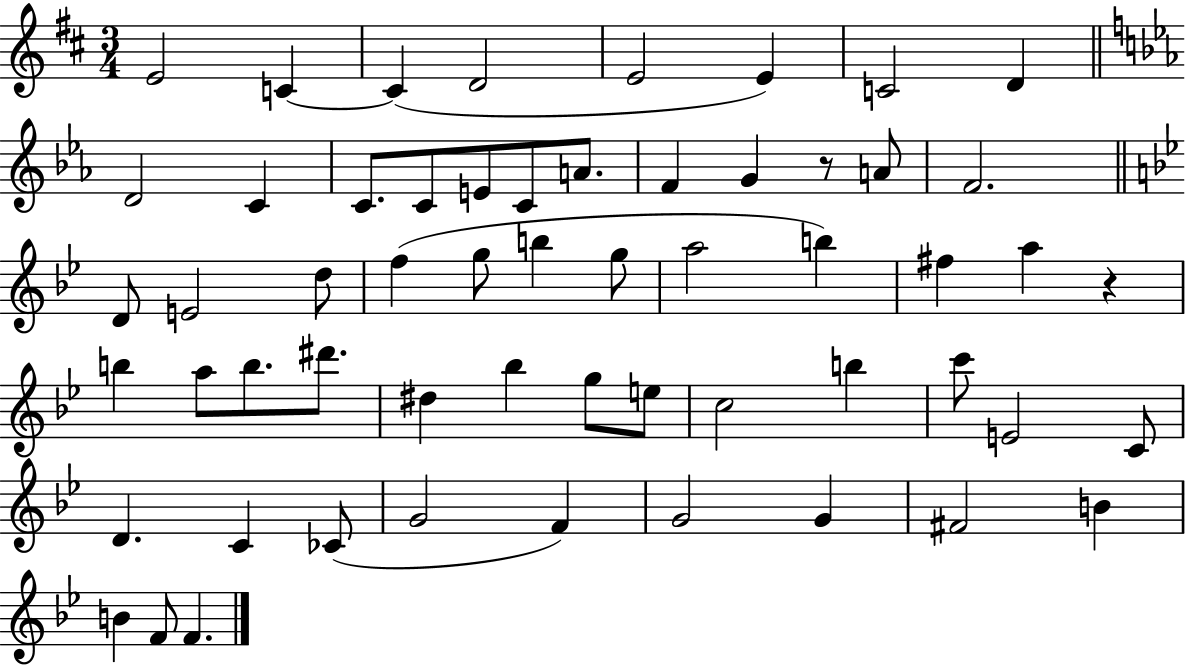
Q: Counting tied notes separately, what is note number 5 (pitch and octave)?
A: E4